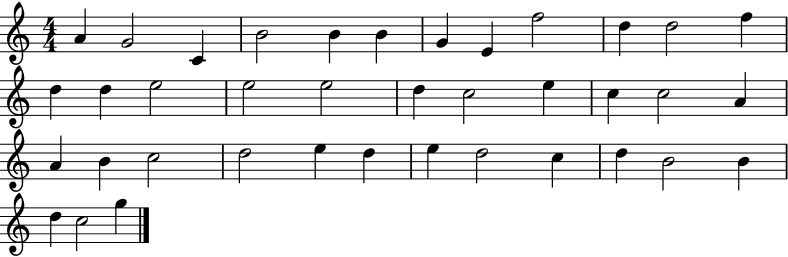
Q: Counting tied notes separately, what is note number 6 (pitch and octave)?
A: B4